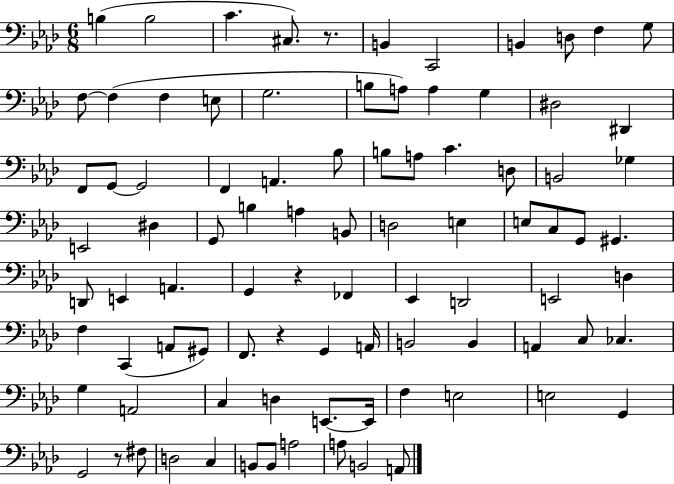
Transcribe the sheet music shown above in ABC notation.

X:1
T:
M:6/8
L:1/8
K:Ab clef=bass
(=B,2 =B,4 | C3 ^C,3/2) z3/2 | =B,,2 C,,4 | =B,,2 =D, F,2 G, |
F,- (F,2 F,2 =E, | G,6 | =B, =A,) =A,2 G,2 | ^D,4 ^D,,2 |
F,, G,,- G,,4 | F,,2 =A,,3 B, | =B, =A, C3 =D, | =B,,4 _G,2 |
=E,,4 ^D,2 | G,, =B,2 =A,2 =B,, | =D,4 =E,2 | =E, C, G,, ^G,,3 |
=D,, =E,,2 =A,,3 | G,,2 z2 _F,,2 | E,,2 =D,,4 | =E,,4 =D,2 |
F,2 (C,,2 =A,, ^G,,) | F,,3/2 z2 G,,2 =A,,/2 | =B,,4 =B,,2 | =A,,2 C, _C,3 |
G,2 =A,,4 | C,2 =D,2 =E,,3/2- =E,,/2 | F,2 =E,4 | =E,4 G,,2 |
G,,4 z ^F, | =D,4 C,2 | =B,, =B,, =A,4 | =A, =B,,4 =A,, |]